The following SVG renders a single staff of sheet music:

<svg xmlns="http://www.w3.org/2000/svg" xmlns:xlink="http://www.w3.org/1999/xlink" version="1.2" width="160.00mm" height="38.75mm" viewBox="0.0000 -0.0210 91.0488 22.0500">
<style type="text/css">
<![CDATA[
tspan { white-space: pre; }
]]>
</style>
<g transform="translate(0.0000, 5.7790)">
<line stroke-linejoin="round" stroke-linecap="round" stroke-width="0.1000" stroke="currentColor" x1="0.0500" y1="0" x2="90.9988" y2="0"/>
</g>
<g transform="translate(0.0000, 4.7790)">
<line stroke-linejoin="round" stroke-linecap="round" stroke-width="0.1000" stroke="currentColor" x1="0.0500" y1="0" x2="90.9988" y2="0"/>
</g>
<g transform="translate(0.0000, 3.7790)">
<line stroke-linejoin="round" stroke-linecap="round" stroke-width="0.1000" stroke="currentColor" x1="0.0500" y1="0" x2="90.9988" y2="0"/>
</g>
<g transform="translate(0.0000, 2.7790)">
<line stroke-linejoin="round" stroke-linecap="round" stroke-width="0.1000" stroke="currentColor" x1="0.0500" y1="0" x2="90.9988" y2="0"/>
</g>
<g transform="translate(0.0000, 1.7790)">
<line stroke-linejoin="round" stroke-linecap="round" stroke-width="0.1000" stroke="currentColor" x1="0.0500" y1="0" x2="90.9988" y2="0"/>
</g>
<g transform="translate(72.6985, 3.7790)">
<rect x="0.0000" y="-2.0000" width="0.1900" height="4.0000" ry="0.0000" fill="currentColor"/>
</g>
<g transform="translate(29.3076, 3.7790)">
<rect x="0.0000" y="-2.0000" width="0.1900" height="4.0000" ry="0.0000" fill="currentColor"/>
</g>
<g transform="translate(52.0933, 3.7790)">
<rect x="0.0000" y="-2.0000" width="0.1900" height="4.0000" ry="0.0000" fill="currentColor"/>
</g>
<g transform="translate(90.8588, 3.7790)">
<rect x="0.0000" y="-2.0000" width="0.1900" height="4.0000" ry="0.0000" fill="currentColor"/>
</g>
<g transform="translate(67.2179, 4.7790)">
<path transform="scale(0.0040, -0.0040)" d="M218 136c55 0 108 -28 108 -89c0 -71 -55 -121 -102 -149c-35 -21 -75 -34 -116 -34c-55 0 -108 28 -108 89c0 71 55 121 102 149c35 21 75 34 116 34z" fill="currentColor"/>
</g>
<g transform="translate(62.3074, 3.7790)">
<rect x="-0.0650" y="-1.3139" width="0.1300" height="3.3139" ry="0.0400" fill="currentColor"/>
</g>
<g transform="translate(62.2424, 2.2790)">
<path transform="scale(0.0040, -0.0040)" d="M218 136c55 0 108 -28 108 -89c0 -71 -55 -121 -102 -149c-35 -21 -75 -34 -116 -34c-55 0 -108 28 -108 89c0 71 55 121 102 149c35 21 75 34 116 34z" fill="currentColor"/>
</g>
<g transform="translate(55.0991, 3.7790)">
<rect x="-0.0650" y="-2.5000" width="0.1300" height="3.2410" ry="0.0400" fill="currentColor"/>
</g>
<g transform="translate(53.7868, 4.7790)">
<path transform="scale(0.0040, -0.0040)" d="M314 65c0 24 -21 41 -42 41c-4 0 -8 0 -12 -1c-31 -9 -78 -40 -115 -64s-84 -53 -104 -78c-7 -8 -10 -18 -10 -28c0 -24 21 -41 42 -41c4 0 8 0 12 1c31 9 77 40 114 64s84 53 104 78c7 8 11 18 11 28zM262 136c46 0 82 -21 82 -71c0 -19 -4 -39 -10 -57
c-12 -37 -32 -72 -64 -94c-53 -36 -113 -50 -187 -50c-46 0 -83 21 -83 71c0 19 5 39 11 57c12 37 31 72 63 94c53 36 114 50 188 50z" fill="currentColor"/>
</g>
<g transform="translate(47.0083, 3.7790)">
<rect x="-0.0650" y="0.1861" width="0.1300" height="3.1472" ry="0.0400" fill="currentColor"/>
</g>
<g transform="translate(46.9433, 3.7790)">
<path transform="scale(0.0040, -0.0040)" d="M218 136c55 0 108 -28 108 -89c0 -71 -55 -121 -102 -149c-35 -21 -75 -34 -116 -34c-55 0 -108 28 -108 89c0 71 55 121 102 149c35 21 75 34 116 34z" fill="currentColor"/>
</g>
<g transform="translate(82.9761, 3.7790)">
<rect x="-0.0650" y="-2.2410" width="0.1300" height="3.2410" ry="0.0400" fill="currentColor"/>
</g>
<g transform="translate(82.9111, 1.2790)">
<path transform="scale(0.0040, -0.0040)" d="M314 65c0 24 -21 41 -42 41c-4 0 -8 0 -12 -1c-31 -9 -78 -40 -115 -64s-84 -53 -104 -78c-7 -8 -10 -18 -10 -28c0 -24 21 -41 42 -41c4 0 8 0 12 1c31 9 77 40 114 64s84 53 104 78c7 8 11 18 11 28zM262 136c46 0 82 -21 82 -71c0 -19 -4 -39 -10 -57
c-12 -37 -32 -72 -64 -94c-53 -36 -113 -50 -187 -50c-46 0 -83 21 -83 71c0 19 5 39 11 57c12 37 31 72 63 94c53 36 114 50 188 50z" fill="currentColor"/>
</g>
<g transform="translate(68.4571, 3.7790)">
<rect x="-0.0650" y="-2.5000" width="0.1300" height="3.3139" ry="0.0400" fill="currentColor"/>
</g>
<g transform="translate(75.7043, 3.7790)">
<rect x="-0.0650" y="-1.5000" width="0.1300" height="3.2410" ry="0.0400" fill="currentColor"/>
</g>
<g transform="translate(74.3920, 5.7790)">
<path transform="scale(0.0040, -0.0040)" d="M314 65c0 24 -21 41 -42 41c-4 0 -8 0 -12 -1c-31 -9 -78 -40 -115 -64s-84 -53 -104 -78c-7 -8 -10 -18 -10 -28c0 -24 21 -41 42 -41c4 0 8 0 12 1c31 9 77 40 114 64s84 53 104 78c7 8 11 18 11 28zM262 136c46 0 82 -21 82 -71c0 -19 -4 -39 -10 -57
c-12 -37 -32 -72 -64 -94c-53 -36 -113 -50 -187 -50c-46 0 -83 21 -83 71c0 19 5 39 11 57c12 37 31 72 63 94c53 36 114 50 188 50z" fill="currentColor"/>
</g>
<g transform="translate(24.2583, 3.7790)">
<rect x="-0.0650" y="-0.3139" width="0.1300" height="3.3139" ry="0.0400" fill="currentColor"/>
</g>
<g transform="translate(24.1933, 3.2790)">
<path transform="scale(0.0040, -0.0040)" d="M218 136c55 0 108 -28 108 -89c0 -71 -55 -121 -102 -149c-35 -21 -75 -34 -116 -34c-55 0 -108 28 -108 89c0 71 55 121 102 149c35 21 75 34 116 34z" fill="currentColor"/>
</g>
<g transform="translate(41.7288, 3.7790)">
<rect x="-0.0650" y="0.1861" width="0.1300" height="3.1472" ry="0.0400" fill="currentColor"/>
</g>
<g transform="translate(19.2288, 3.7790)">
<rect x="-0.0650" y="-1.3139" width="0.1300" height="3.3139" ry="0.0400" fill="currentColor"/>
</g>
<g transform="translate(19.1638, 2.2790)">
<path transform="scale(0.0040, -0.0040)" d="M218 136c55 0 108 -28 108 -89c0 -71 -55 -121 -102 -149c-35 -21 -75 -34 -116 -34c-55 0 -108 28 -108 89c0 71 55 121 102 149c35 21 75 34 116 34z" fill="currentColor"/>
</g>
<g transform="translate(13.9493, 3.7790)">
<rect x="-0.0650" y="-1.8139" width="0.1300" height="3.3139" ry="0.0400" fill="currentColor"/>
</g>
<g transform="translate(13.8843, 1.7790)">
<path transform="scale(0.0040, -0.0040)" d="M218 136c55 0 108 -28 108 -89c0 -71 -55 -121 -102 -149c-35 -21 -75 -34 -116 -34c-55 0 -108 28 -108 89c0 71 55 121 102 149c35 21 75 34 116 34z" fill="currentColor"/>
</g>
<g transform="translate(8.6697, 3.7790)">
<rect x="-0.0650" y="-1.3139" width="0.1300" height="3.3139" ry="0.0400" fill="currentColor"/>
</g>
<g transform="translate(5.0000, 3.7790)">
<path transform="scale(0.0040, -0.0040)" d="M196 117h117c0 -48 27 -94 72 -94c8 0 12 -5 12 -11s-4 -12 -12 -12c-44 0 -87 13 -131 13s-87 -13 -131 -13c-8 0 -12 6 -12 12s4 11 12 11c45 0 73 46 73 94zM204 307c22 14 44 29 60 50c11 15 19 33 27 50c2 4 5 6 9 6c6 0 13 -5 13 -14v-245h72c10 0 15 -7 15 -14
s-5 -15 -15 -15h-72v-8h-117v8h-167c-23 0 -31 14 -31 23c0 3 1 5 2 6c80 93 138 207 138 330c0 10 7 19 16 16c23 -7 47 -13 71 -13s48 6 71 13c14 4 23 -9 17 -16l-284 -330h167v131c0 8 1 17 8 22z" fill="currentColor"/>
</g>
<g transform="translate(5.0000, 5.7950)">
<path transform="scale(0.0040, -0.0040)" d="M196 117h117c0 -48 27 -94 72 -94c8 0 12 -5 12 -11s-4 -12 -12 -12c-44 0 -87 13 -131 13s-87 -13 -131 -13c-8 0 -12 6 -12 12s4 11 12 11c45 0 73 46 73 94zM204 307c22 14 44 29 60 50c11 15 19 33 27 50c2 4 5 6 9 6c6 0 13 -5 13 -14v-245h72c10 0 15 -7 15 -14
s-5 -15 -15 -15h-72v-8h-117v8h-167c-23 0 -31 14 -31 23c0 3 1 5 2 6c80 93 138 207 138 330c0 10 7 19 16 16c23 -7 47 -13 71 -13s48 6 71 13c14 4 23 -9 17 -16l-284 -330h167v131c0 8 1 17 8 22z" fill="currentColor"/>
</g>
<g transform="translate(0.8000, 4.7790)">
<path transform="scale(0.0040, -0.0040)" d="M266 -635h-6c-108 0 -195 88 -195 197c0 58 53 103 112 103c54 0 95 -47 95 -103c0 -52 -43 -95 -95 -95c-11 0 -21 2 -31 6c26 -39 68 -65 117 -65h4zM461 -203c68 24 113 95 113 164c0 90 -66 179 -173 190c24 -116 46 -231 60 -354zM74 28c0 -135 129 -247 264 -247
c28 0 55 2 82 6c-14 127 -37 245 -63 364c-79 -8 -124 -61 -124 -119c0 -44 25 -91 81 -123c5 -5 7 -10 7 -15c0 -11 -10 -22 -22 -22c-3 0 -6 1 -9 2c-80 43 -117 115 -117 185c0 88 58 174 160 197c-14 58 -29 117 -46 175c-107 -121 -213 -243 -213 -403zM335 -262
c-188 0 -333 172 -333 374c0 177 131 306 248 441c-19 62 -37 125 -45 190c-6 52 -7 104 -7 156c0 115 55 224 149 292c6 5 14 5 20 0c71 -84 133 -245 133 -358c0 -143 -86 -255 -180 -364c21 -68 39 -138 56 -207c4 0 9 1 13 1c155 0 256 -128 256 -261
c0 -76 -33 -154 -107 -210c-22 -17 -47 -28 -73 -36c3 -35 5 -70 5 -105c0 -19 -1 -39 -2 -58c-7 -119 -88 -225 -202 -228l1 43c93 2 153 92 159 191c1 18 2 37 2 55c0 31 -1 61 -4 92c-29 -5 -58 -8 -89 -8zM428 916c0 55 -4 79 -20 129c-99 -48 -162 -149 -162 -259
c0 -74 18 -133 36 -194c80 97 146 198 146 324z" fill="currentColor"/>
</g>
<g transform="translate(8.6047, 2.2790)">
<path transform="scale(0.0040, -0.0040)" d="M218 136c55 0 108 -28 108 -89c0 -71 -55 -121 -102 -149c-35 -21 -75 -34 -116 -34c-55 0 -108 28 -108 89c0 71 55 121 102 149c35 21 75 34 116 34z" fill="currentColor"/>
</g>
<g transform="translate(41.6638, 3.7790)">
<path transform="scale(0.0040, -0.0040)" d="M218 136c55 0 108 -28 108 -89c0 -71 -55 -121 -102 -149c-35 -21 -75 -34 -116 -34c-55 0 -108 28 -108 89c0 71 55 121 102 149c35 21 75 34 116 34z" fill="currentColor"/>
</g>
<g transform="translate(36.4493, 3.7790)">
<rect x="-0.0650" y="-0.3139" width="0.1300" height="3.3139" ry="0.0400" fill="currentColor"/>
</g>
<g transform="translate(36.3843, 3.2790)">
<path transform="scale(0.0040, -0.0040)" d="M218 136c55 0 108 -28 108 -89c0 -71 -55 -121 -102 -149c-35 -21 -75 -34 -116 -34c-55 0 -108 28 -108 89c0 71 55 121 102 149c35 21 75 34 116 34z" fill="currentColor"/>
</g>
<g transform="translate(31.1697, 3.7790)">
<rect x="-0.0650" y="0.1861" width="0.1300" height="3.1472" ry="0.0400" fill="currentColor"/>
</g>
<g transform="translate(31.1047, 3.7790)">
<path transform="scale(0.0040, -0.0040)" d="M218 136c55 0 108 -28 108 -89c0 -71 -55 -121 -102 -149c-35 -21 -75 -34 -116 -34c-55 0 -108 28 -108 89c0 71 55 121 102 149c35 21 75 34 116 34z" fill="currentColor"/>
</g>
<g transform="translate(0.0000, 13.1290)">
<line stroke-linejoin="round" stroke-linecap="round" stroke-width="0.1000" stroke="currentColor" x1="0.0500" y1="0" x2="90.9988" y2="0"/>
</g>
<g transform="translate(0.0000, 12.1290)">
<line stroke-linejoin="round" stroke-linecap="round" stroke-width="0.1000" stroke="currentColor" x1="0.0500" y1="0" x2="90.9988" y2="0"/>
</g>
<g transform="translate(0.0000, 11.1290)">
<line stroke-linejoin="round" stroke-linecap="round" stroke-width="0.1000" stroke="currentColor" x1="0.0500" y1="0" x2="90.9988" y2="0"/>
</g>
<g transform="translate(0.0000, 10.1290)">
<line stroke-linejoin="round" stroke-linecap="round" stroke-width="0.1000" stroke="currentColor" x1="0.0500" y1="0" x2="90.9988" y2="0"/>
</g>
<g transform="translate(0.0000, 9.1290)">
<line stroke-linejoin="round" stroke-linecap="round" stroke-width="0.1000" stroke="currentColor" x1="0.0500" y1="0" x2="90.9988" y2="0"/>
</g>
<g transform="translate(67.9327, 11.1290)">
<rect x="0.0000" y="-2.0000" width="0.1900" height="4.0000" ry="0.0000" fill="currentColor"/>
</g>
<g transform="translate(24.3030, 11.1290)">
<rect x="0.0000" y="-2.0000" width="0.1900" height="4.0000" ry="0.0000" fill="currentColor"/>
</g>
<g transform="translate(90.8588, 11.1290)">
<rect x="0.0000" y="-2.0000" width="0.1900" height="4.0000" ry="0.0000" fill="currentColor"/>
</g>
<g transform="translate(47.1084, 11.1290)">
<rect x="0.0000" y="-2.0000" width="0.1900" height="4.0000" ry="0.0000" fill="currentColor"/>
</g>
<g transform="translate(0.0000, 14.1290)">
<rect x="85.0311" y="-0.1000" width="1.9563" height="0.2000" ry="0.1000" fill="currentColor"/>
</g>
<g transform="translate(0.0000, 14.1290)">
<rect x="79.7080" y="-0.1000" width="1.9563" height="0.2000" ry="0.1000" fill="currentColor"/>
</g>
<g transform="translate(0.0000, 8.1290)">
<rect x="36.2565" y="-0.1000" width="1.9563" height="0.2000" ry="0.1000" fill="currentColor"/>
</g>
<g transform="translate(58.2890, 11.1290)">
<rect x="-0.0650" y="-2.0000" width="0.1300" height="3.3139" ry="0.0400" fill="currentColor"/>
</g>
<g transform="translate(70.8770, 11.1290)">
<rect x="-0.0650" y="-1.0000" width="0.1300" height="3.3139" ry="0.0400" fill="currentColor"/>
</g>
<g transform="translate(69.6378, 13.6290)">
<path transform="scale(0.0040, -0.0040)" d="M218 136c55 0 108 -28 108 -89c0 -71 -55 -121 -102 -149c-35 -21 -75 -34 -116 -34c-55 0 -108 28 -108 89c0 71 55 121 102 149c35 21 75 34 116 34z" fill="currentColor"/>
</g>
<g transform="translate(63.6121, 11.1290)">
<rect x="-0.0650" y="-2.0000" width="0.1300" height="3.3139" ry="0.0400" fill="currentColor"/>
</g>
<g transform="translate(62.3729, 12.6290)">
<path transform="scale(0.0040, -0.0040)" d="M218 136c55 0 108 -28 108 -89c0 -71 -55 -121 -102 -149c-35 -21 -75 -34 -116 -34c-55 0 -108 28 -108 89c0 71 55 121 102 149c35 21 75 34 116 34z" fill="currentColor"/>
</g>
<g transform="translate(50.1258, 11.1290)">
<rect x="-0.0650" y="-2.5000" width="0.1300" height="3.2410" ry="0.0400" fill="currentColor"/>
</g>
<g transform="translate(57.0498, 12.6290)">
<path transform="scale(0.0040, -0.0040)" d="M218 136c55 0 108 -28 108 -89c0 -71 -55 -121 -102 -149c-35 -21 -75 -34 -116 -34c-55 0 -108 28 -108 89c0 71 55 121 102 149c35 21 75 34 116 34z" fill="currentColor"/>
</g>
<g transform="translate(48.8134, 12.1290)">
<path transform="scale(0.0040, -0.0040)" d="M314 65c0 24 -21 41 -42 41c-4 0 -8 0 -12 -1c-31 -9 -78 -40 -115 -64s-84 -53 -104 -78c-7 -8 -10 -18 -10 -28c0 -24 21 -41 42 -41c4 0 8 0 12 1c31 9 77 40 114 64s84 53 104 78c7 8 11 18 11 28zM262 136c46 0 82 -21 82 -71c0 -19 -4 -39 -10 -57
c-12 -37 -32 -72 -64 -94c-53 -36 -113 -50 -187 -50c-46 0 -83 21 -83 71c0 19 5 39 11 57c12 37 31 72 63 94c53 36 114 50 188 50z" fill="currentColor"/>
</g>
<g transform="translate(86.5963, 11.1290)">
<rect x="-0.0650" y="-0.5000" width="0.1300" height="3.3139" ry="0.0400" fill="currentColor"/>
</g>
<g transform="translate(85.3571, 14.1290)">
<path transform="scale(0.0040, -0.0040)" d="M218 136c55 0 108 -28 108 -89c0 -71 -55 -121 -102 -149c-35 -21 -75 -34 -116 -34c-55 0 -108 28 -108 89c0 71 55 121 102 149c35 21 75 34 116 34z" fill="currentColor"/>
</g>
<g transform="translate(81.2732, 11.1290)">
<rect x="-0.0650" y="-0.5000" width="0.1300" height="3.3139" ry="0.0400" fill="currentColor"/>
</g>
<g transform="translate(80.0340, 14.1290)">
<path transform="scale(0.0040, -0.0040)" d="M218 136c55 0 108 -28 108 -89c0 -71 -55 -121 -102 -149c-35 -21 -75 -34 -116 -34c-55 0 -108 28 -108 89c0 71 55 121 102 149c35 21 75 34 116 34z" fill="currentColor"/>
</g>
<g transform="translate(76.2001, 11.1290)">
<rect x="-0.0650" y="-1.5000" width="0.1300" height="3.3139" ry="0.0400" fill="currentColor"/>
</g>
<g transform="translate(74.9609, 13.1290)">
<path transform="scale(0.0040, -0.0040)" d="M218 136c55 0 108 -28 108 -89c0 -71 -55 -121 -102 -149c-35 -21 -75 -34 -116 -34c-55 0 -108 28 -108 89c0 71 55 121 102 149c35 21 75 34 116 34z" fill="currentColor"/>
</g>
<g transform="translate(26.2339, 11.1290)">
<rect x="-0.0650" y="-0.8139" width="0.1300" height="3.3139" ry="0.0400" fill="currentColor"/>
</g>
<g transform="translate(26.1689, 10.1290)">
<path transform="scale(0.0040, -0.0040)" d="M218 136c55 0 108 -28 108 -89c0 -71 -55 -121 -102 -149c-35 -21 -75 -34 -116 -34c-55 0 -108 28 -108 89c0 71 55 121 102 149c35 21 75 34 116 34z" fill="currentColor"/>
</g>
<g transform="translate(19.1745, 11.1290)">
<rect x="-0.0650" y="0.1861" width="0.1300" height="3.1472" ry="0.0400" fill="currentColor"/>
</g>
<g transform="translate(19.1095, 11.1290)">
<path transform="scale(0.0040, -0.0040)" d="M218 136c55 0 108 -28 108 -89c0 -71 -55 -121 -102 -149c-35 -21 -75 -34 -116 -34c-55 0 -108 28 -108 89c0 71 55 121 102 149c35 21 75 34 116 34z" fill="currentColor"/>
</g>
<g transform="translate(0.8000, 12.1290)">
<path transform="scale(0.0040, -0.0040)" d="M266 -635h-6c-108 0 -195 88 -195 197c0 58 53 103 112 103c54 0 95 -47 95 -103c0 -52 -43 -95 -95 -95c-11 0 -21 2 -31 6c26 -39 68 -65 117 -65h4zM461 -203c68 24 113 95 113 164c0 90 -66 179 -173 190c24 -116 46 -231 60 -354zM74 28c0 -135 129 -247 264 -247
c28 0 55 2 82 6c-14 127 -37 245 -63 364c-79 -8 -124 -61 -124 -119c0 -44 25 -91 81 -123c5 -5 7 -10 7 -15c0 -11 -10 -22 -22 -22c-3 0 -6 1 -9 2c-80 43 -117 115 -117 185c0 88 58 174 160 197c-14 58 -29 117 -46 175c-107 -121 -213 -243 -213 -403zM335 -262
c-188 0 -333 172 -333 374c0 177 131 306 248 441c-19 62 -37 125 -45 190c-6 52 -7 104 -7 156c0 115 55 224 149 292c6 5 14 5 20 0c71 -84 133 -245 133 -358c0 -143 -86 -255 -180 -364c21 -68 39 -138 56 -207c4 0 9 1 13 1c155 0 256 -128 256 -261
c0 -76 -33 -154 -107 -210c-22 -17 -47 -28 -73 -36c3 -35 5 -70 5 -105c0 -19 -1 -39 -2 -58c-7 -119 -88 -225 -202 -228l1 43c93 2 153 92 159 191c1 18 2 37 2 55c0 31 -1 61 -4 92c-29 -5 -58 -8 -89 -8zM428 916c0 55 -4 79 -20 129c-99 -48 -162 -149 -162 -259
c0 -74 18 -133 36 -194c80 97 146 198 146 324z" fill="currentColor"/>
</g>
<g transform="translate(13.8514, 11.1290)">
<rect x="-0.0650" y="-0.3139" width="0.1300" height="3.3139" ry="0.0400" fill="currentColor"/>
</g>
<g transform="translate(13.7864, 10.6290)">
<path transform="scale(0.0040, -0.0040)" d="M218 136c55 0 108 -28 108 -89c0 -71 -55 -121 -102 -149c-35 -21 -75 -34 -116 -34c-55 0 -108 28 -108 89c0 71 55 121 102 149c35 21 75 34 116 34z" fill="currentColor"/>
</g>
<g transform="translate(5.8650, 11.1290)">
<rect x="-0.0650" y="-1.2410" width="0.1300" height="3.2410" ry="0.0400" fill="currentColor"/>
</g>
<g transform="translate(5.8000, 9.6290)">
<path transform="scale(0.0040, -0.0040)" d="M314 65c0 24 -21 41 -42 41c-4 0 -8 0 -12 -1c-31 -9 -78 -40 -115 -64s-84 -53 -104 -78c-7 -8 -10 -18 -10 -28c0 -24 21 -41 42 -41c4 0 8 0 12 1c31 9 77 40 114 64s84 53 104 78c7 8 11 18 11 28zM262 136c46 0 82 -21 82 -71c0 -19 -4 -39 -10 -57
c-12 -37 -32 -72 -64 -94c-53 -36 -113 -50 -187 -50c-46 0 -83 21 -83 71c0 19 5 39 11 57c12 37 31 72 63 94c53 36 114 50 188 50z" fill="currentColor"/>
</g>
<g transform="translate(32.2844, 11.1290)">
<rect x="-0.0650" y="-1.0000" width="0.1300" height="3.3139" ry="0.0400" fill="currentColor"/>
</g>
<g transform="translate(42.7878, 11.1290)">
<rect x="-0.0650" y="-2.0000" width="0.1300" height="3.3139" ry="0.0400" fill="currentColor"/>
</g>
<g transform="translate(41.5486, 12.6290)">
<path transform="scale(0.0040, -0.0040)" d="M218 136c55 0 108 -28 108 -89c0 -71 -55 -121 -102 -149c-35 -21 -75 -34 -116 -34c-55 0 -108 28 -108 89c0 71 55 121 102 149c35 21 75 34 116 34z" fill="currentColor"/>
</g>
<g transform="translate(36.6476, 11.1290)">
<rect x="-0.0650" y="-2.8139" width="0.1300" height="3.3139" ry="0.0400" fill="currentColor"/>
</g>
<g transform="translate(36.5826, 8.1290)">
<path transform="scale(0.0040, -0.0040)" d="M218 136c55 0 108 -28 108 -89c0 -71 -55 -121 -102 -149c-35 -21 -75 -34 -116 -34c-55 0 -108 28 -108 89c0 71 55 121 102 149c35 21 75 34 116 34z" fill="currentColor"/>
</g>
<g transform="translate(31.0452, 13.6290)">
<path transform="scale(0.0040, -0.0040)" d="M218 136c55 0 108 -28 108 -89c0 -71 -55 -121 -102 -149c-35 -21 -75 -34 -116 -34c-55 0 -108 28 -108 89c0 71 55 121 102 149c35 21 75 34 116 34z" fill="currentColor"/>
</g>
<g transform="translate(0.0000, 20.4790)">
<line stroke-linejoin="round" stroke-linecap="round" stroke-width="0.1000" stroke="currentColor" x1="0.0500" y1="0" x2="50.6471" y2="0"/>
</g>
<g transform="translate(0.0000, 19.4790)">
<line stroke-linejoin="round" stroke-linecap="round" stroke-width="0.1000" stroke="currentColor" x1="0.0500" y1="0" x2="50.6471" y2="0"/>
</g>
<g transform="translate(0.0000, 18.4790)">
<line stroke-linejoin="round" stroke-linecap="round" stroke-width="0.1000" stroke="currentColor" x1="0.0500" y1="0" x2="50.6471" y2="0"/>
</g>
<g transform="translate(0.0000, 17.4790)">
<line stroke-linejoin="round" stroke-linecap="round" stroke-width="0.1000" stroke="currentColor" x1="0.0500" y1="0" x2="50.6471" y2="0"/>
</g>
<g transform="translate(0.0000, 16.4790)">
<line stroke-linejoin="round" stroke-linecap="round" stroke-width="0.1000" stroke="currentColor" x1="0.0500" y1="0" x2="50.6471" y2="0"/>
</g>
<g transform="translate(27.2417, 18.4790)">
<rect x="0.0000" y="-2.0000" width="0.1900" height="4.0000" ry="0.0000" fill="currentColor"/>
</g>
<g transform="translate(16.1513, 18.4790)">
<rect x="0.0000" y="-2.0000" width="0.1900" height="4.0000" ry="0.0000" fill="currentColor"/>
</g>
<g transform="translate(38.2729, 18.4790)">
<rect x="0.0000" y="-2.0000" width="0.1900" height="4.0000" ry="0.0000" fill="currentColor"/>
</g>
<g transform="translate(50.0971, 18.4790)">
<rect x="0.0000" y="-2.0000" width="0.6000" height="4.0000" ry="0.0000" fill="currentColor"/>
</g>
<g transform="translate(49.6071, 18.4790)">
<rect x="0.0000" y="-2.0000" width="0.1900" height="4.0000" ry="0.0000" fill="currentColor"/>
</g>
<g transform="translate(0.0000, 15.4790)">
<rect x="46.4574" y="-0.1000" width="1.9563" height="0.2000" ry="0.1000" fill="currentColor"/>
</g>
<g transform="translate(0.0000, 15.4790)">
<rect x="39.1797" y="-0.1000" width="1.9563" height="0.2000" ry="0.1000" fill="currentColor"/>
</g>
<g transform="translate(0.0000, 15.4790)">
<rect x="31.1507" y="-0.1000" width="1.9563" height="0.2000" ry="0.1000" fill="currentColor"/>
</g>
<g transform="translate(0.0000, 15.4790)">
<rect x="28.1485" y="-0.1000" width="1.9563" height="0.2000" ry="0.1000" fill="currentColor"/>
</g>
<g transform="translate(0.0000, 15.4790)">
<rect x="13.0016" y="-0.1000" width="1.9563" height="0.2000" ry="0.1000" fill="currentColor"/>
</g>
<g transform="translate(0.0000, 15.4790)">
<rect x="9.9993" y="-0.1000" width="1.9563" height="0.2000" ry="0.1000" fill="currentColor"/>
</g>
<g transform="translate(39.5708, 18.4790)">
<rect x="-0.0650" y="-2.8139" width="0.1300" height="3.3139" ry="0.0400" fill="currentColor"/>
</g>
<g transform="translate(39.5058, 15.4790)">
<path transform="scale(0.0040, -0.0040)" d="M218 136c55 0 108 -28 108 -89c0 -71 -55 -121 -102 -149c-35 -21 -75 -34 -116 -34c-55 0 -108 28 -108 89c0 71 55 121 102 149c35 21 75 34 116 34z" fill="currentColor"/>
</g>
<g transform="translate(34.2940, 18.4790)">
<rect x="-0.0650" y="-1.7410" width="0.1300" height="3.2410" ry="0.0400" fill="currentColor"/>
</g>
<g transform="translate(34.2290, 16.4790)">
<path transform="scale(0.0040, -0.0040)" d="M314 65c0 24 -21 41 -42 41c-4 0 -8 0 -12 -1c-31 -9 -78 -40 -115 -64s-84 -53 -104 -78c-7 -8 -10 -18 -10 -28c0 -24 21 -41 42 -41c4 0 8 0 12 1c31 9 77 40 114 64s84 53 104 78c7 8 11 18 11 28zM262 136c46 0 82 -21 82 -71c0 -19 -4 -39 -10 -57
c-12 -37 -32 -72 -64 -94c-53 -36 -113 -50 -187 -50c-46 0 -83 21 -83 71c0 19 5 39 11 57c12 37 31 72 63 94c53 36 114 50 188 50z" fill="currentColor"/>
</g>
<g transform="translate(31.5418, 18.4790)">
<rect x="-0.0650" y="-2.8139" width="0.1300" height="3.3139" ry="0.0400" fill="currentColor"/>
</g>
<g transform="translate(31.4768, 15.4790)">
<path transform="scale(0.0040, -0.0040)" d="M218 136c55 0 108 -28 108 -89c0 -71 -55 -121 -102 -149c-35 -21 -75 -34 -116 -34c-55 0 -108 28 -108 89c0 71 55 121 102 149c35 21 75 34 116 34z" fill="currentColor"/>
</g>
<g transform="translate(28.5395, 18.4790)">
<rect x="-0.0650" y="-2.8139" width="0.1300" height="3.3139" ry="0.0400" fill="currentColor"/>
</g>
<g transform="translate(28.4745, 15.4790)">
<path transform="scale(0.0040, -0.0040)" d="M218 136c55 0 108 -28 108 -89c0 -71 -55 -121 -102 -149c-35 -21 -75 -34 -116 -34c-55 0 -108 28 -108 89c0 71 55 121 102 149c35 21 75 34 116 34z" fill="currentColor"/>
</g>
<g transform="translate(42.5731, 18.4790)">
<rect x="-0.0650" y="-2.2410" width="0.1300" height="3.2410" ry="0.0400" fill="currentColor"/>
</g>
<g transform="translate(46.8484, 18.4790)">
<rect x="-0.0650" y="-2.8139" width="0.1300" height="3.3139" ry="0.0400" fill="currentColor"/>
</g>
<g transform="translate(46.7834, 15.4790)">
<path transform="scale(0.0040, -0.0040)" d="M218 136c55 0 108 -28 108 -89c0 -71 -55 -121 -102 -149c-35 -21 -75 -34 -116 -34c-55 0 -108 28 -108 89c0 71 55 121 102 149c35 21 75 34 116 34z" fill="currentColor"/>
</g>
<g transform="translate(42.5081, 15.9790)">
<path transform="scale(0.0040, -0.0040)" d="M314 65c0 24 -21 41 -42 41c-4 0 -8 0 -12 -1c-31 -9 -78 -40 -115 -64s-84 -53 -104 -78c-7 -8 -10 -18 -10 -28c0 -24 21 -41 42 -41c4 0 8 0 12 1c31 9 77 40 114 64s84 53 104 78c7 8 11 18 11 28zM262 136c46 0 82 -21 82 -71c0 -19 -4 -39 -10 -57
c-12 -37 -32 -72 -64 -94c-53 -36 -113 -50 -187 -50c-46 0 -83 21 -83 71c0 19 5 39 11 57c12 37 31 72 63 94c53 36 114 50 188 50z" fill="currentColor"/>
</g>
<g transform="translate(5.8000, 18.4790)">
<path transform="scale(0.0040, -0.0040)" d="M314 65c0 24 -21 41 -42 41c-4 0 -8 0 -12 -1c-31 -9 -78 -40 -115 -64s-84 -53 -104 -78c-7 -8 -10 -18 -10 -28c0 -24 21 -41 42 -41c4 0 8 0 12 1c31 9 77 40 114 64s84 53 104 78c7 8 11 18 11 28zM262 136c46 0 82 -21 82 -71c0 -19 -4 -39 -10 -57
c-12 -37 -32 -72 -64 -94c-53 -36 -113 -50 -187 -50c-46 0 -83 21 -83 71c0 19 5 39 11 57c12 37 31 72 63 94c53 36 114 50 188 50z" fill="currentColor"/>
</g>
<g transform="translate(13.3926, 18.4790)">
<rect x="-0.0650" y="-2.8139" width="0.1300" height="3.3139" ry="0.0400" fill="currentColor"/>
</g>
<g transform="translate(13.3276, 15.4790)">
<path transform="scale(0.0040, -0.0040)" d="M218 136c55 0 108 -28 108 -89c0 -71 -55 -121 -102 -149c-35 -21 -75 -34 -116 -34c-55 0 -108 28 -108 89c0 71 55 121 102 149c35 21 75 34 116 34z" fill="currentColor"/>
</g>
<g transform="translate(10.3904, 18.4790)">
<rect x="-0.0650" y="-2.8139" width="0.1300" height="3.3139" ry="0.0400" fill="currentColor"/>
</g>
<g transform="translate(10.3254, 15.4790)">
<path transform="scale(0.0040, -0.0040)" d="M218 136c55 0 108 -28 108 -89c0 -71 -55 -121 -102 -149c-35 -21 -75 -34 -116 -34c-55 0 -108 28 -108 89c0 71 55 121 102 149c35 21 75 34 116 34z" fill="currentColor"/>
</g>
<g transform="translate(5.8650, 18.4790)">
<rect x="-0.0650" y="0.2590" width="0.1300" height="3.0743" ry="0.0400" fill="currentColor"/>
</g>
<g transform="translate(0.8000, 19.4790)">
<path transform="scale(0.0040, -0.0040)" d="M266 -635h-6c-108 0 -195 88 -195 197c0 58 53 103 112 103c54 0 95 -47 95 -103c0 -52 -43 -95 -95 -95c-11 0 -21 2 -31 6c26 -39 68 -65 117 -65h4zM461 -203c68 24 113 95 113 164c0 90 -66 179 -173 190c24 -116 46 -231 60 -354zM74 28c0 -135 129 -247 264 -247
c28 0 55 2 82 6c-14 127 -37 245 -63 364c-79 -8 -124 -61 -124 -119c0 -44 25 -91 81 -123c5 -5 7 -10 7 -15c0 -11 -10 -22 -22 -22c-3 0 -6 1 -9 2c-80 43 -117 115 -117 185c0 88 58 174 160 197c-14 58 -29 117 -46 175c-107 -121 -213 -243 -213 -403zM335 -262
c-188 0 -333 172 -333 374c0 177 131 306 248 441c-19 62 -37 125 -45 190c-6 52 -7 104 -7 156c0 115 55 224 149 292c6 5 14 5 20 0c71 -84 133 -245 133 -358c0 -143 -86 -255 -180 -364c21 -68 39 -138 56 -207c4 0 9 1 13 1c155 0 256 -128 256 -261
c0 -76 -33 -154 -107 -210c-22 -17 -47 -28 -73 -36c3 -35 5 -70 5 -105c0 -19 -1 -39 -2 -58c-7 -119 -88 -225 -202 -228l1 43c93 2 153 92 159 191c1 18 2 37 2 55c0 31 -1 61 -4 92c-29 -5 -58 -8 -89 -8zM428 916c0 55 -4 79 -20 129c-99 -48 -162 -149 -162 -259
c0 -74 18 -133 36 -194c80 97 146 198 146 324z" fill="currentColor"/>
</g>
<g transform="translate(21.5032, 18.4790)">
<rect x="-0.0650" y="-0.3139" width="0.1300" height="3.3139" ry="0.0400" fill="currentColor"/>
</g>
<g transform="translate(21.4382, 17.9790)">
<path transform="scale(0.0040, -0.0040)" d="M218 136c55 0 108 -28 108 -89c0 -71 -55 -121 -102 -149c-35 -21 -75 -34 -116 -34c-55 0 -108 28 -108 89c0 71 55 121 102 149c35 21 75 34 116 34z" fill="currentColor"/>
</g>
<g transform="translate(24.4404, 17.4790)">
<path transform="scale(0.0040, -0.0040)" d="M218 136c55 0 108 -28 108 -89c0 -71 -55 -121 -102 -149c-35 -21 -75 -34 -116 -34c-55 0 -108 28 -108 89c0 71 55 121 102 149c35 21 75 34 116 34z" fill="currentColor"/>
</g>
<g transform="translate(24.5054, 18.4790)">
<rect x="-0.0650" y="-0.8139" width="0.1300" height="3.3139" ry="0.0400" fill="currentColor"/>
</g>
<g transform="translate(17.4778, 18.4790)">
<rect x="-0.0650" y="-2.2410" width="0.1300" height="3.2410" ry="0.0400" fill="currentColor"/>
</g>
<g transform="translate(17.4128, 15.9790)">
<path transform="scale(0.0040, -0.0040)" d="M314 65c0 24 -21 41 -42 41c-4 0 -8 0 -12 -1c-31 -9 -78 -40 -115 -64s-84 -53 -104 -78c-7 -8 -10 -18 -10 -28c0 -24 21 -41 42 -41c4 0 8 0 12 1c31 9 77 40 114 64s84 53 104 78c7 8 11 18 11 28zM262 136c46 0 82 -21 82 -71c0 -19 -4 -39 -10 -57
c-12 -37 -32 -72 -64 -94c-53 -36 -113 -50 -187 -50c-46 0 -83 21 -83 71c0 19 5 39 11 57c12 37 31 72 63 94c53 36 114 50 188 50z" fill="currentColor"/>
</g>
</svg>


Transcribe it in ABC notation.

X:1
T:
M:4/4
L:1/8
K:C
e2 f2 e2 c2 | B2 c2 B2 B2 | G4 e2 G2 | E4 g4 |
e4 c2 B2 | d2 D2 a2 F2 | G4 F2 F2 | D2 E2 C2 C2 |
B4 a2 a2 | g4 c2 d2 | a2 a2 f4 | a2 g4 a2 |]